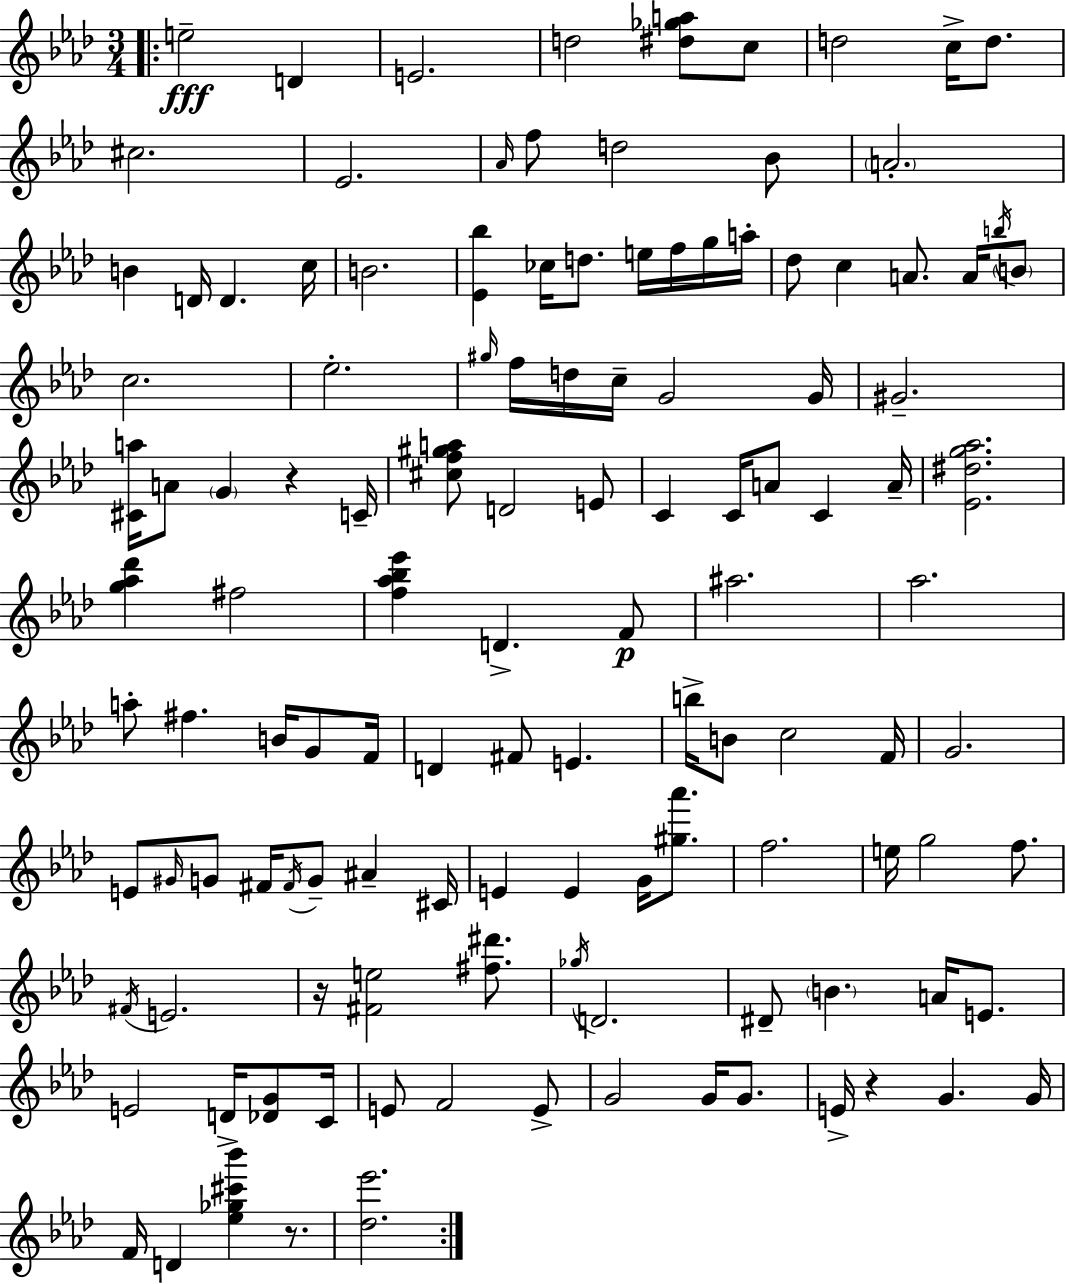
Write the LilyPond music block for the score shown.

{
  \clef treble
  \numericTimeSignature
  \time 3/4
  \key f \minor
  \repeat volta 2 { \bar ".|:" e''2--\fff d'4 | e'2. | d''2 <dis'' ges'' a''>8 c''8 | d''2 c''16-> d''8. | \break cis''2. | ees'2. | \grace { aes'16 } f''8 d''2 bes'8 | \parenthesize a'2.-. | \break b'4 d'16 d'4. c''16 | b'2. | <ees' bes''>4 ces''16 d''8. e''16 f''16 g''16 a''16-. | des''8 c''4 a'8. a'16 \acciaccatura { b''16 } \parenthesize b'8 | \break c''2. | ees''2.-. | \grace { gis''16 } f''16 d''16 c''16-- g'2 g'16 | gis'2.-- | \break <cis' a''>16 a'8 \parenthesize g'4 r4 c'16-- | <cis'' f'' gis'' a''>8 d'2 e'8 | c'4 c'16 a'8 c'4 a'16-- | <ees' dis'' g'' aes''>2. | \break <g'' aes'' des'''>4 fis''2 | <f'' aes'' bes'' ees'''>4 d'4.-> f'8\p | ais''2. | aes''2. | \break a''8-. fis''4. b'16 g'8 f'16 | d'4 fis'8 e'4. | b''16-> b'8 c''2 f'16 | g'2. | \break e'8 \grace { gis'16 } g'8 fis'16 \acciaccatura { fis'16 } g'8-- ais'4-- cis'16 | e'4 e'4 g'16 <gis'' aes'''>8. | f''2. | e''16 g''2 f''8. | \break \acciaccatura { fis'16 } e'2. | r16 <fis' e''>2 <fis'' dis'''>8. | \acciaccatura { ges''16 } d'2. | dis'8-- \parenthesize b'4. a'16 e'8. | \break e'2 d'16-> <des' g'>8 c'16 | e'8 f'2 e'8-> | g'2 g'16 g'8. | e'16-> r4 g'4. g'16 | \break f'16 d'4 <ees'' ges'' cis''' bes'''>4 r8. | <des'' ees'''>2. | }
}